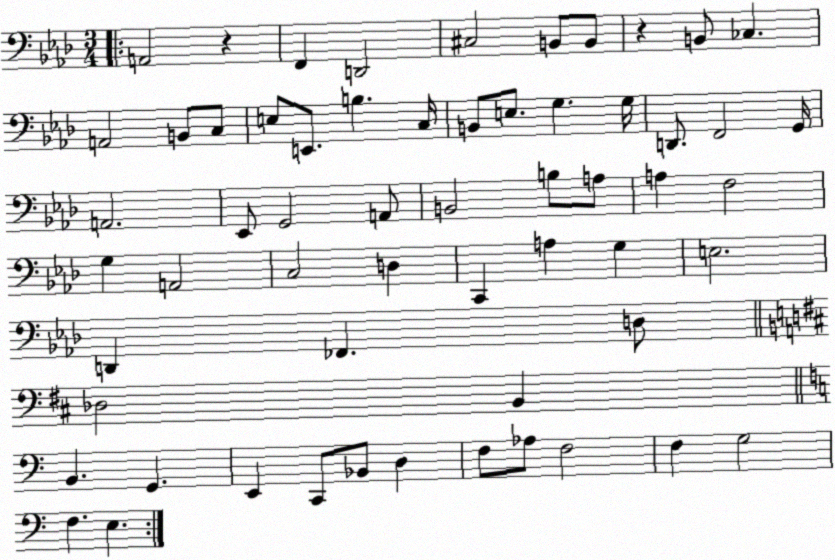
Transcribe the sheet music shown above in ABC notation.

X:1
T:
M:3/4
L:1/8
K:Ab clef=bass
|: =A,,4 z2 | F,,2 =D,,4 | ^C,4 =B,, =B,, | z2 =B,, _C,3 |
=A,,4 =B,, C, | =E, =E,,3/2 =B,3 C,/2 | =B,, =E,3/2 G,3 G,/2 | =D,,3/2 F,,4 G,,/2 |
=A,,6 | E,, G,,4 =A,, | =B,,4 =B, =A, | =A,2 F,4 |
G,2 =A,,4 | C,4 =D,2 | C,,2 =A,2 G,2 | =E,6 |
=D,,2 _F,,3 =D, ||
K:D clef=bass
_D,4 B,,2 ||
K:Am clef=bass
B,,3 G,,3 | E,,2 C,, _B,, D,2 | F, _A, F,4 | F,2 G,4 |
F,3 E,3 :|